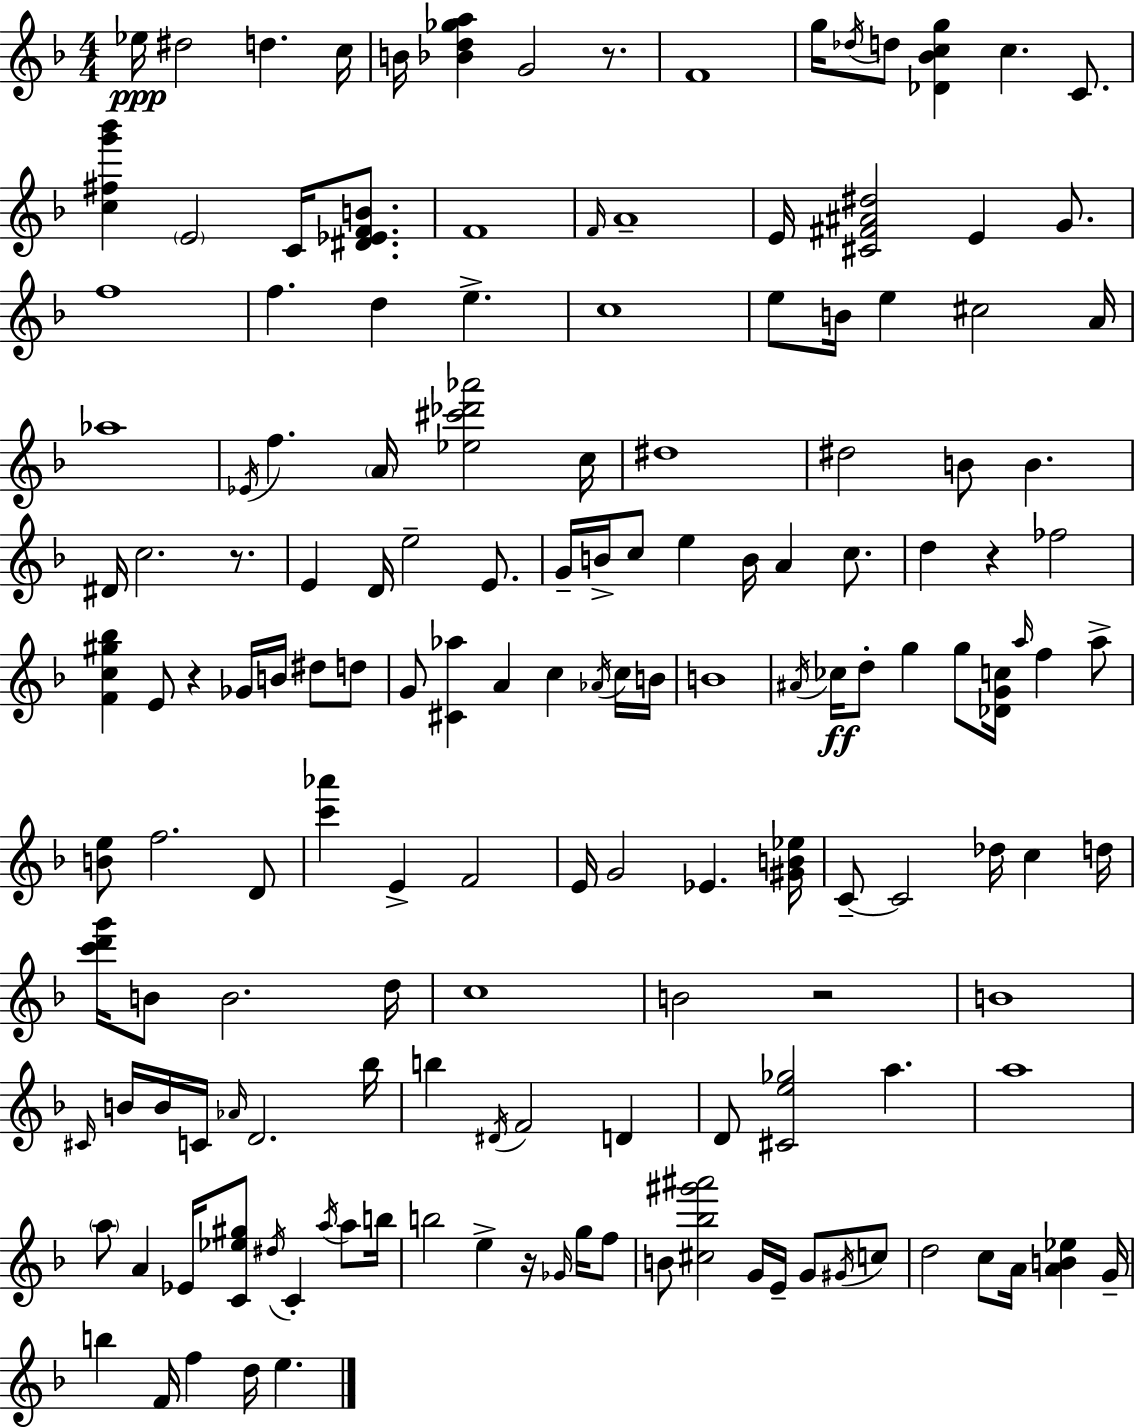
{
  \clef treble
  \numericTimeSignature
  \time 4/4
  \key f \major
  ees''16\ppp dis''2 d''4. c''16 | b'16 <bes' d'' ges'' a''>4 g'2 r8. | f'1 | g''16 \acciaccatura { des''16 } d''8 <des' bes' c'' g''>4 c''4. c'8. | \break <c'' fis'' g''' bes'''>4 \parenthesize e'2 c'16 <dis' ees' f' b'>8. | f'1 | \grace { f'16 } a'1-- | e'16 <cis' fis' ais' dis''>2 e'4 g'8. | \break f''1 | f''4. d''4 e''4.-> | c''1 | e''8 b'16 e''4 cis''2 a'16 | \break aes''1 | \acciaccatura { ees'16 } f''4. \parenthesize a'16 <ees'' cis''' des''' aes'''>2 c''16 | dis''1 | dis''2 b'8 b'4. | \break dis'16 c''2. r8. | e'4 d'16 e''2-- e'8. | g'16-- b'16-> c''8 e''4 b'16 a'4 c''8. | d''4 r4 fes''2 | \break <f' c'' gis'' bes''>4 e'8 r4 ges'16 b'16 dis''8 d''8 | g'8 <cis' aes''>4 a'4 c''4 \acciaccatura { aes'16 } c''16 b'16 | b'1 | \acciaccatura { ais'16 }\ff ces''16 d''8-. g''4 g''8 <des' g' c''>16 \grace { a''16 } f''4 a''8-> | \break <b' e''>8 f''2. d'8 | <c''' aes'''>4 e'4-> f'2 | e'16 g'2 ees'4. <gis' b' ees''>16 | c'8--~ c'2 des''16 c''4 d''16 | \break <c''' d''' g'''>16 b'8 b'2. d''16 | c''1 | b'2 r2 | b'1 | \break \grace { cis'16 } b'16 b'16 c'16 \grace { aes'16 } d'2. bes''16 | b''4 \acciaccatura { dis'16 } f'2 d'4 | d'8 <cis' e'' ges''>2 a''4. | a''1 | \break \parenthesize a''8 a'4 ees'16 <c' ees'' gis''>8 \acciaccatura { dis''16 } c'4-. \acciaccatura { a''16 } a''8 b''16 | b''2 e''4-> r16 \grace { ges'16 } g''16 f''8 | b'8 <cis'' bes'' gis''' ais'''>2 g'16 e'16-- g'8 \acciaccatura { gis'16 } c''8 | d''2 c''8 a'16 <a' b' ees''>4 g'16-- | \break b''4 f'16 f''4 d''16 e''4. | \bar "|."
}